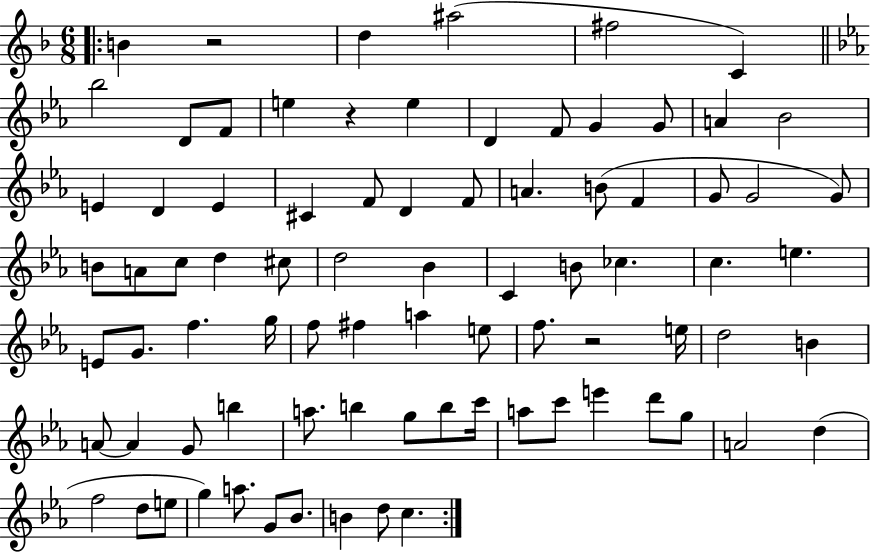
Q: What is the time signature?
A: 6/8